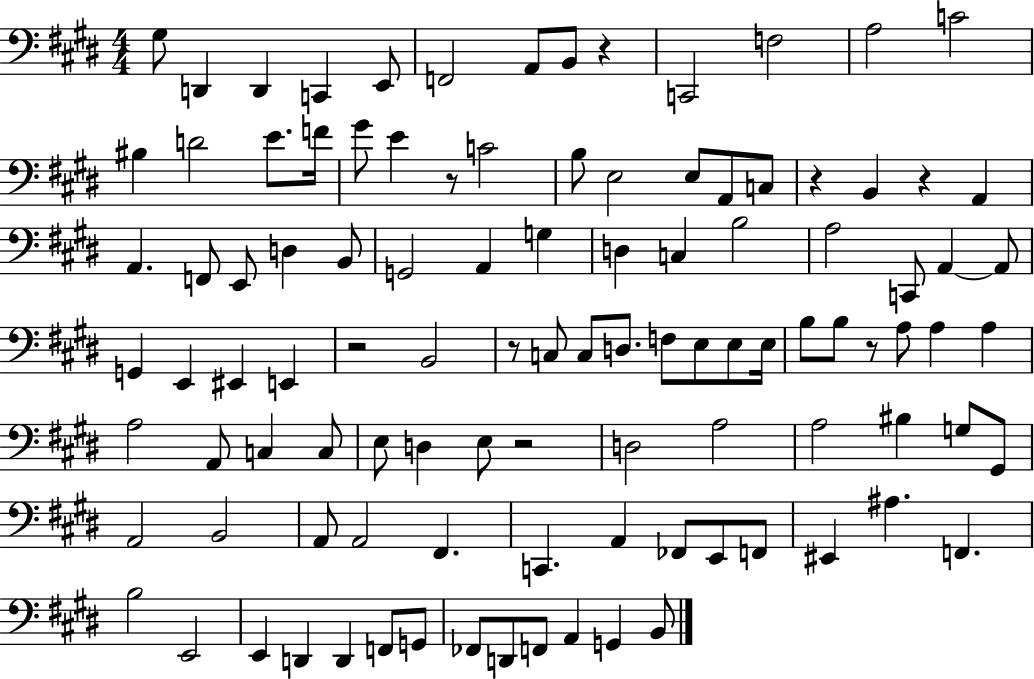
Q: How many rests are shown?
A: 8